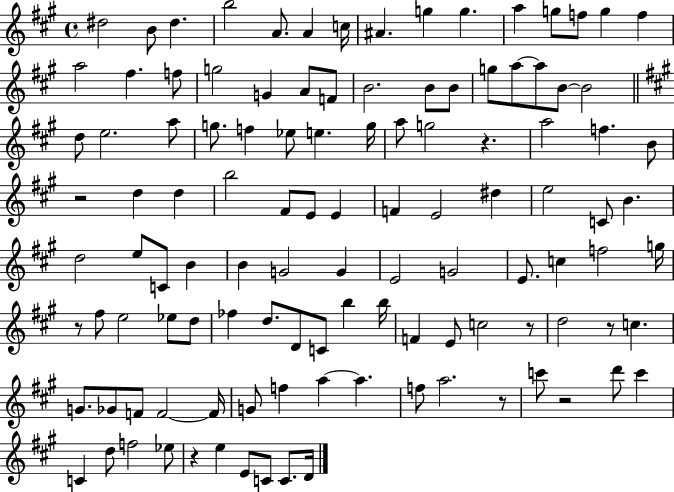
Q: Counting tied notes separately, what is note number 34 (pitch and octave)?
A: G5